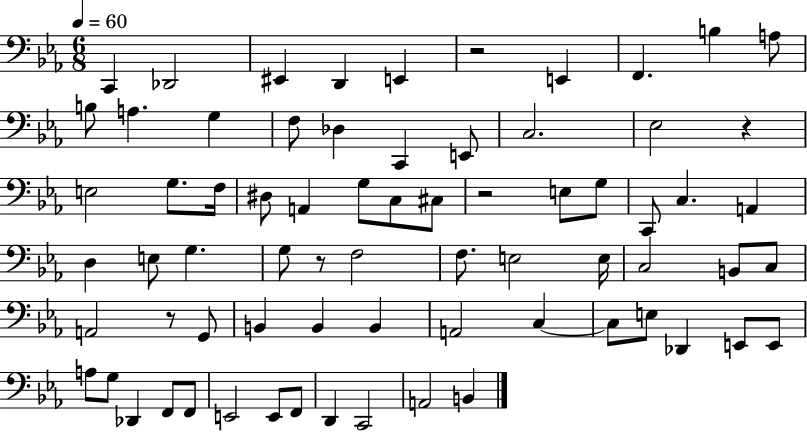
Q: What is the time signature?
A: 6/8